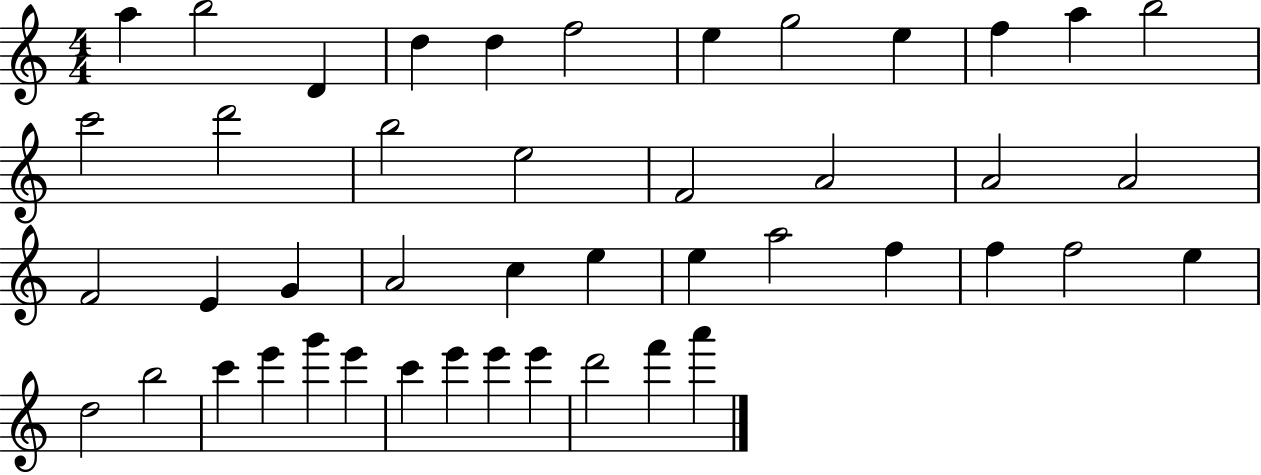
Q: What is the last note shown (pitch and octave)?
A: A6